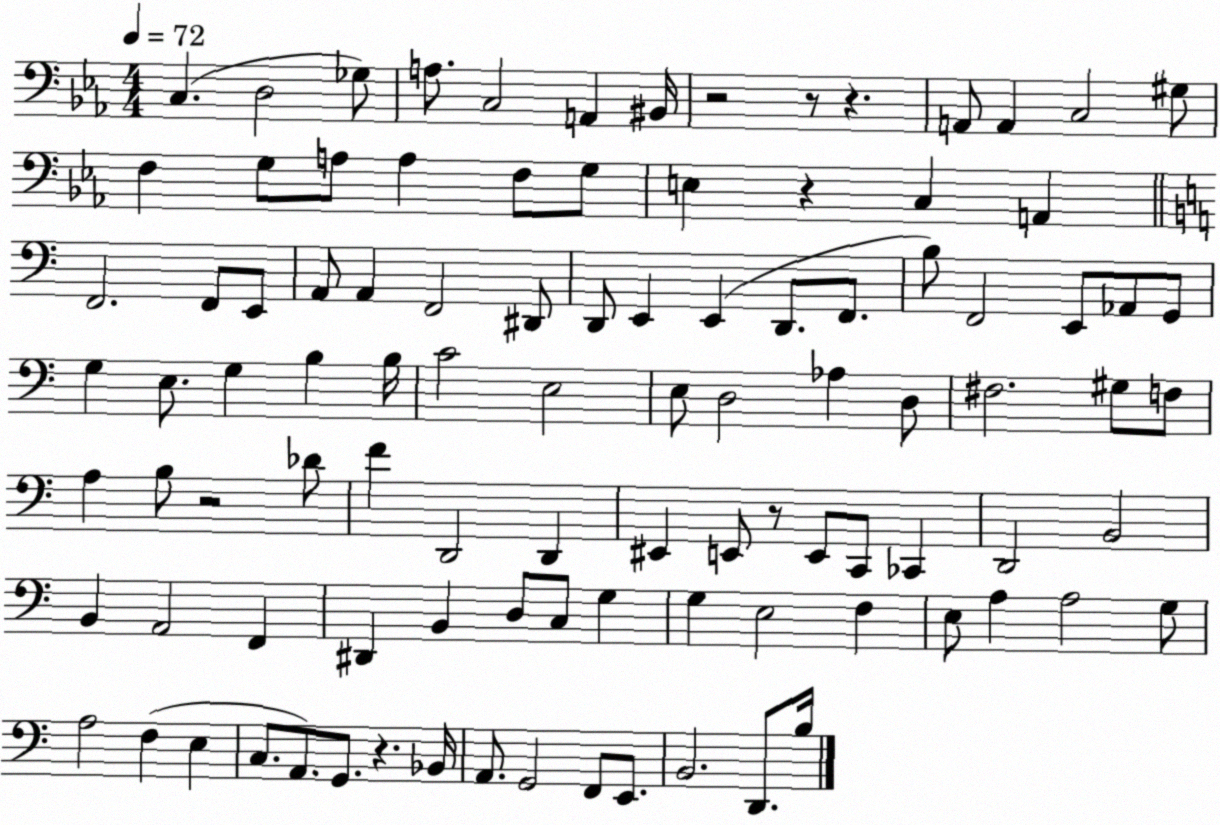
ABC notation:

X:1
T:
M:4/4
L:1/8
Q:1/4=72
K:Eb clef=bass
(C,3 D,4 _G,) | =A,3/2 C,4 =A,,2 ^B,,/2 | z4 z z3 | =A,, =A,,2 C,4 ^G, |
F,2 G, =A, =A,2 F, G, | =E,2 z2 C,2 =A,,2 ||
K:Am clef=bass
F,,6 F,, E,, | A,, A,,2 F,,4 ^D,, | D,, E,,2 (E,,2 D,,3/2 F,,3/2 | B,) F,,4 E,, _A,, G,, |
G,2 E,3/2 G,2 B,2 B,/2 | C4 E,4 | E, D,4 _A,2 D, | ^F,6 ^G, =F, |
A,2 B, z4 _D | F2 D,,4 D,,2 | ^E,,2 =E,, z =E,, C,, _C,,2 | D,,4 B,,4 |
B,,2 A,,4 F,,2 | ^D,,2 B,,2 =D, C, G,2 | G,2 E,4 F,2 | E, A,2 A,4 G, |
A,4 (F,2 E,2 | C,3/2 A,,3/2) G,,3/2 z3 _B,,/2 | A,,3/2 G,,4 F,, E,,3/2 | B,,6 D,,3/2 B,/2 |]